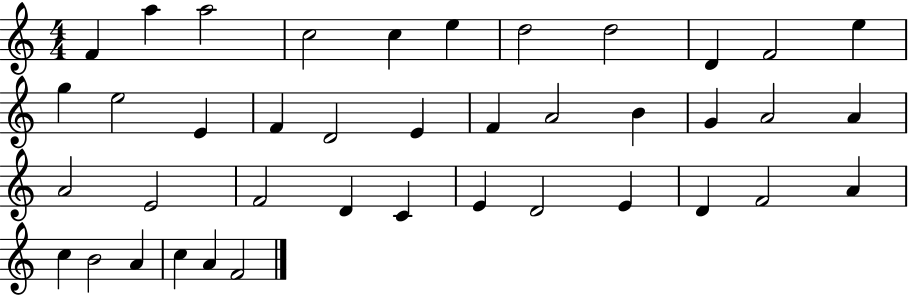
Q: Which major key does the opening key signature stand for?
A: C major